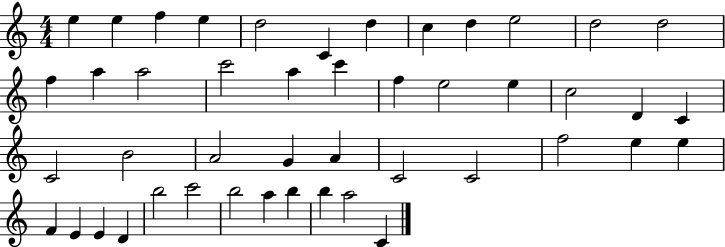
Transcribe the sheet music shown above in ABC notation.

X:1
T:
M:4/4
L:1/8
K:C
e2 e2 f2 e2 | d4 C2 d2 | c2 d2 e4 | d4 d4 |
f2 a2 a4 | c'4 a2 c'2 | f2 e4 e2 | c4 D2 C2 |
C4 B4 | A4 G2 A2 | C4 C4 | f4 e2 e2 |
F2 E2 E2 D2 | b4 c'4 | b4 a2 b2 | b2 a4 C2 |]